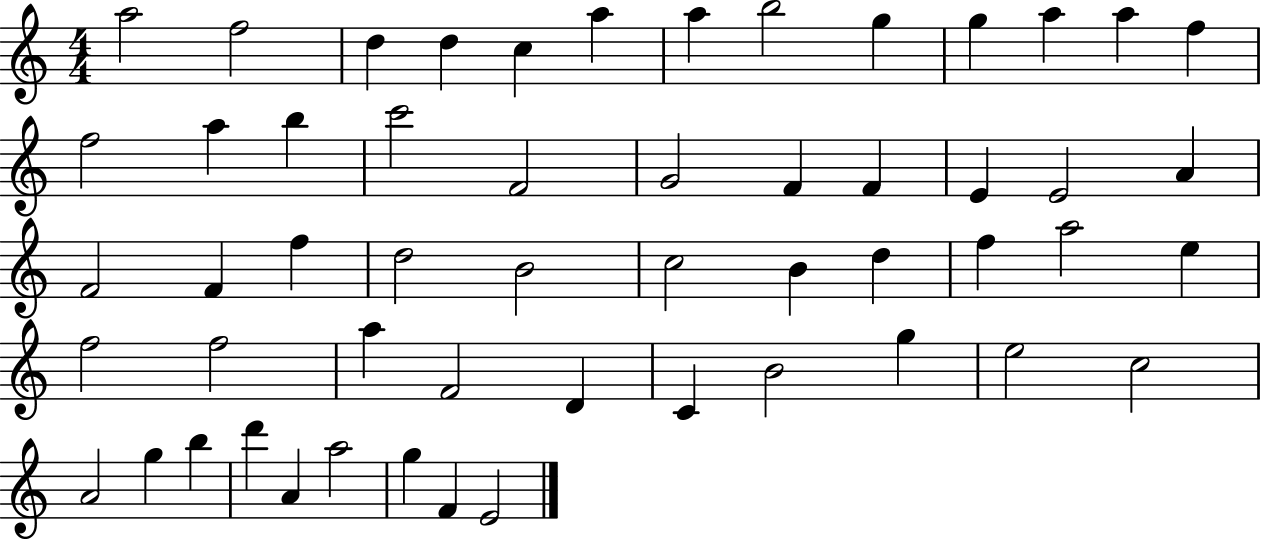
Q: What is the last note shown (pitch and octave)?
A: E4